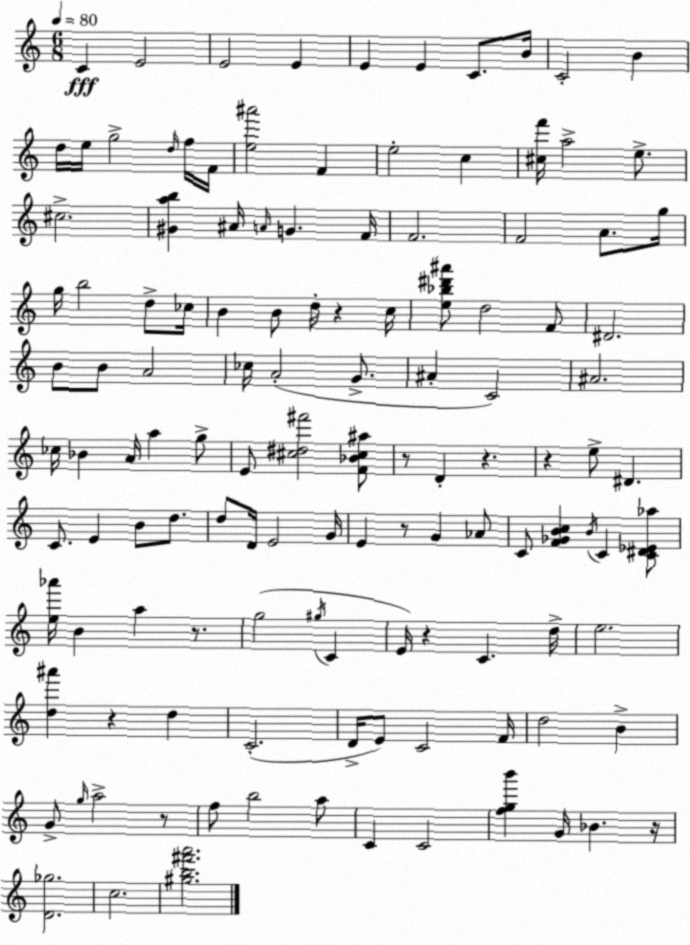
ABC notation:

X:1
T:
M:6/8
L:1/8
Q:1/4=80
K:C
!fff!C2 E4 | E4 E2 | E2 E2 C3/2 B/2 | .C4 B2 |
d/2 e/2 !accent!g4 {d/2} f/2 F/2 | [e^a']4 F2 | .e4 c2 | [^cf']/2 !accent!a4 !accent!e3/2 |
!accent!^c6 | [^Gab]2 ^A/2 {=A/2} =G3 F/2 | F6 | F4 A3/2 g/2 |
g/2 b4 !accent!d _c/2 | B2 B .d/2 z2 c/2 | [e_b^d'^a'] =d4 F | ^D6 |
B B A4 | _c/2 (.A4 !accent!G3/2 | .^A2 C4) | ^A6 |
_c/2 _B2 A/2 a2 !accent!g | E [^c^d^f']4 [=F_B^c^a] | z .D2 z3 | z2 !accent!e ^D3 |
C3/2 E2 B d3/2 | d D/2 E4 G/2 | E2 z G2 _A | C [F_GBc]2 {/B/2} C2 [C^D_E_a] |
[e_a']/2 B2 =a2 z3/2 | (g4 {/^g/2} C2 | E/2) z2 C3 !accent!d/2 | e6 |
[d^a']2 z2 d2 | (.C6 | !accent!D/2 E) C4 F/2 | d4 !accent!B2 |
!accent!G {g/2} !accent!a4 z | f b4 a | C2 C4 | [fgb']2 G/2 _B3 z/2 |
[D_g]6 | c6 | [^gb^f'a']6 |]